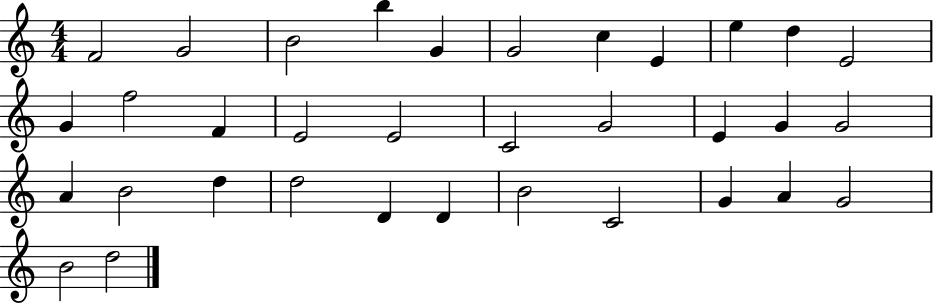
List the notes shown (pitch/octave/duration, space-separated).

F4/h G4/h B4/h B5/q G4/q G4/h C5/q E4/q E5/q D5/q E4/h G4/q F5/h F4/q E4/h E4/h C4/h G4/h E4/q G4/q G4/h A4/q B4/h D5/q D5/h D4/q D4/q B4/h C4/h G4/q A4/q G4/h B4/h D5/h